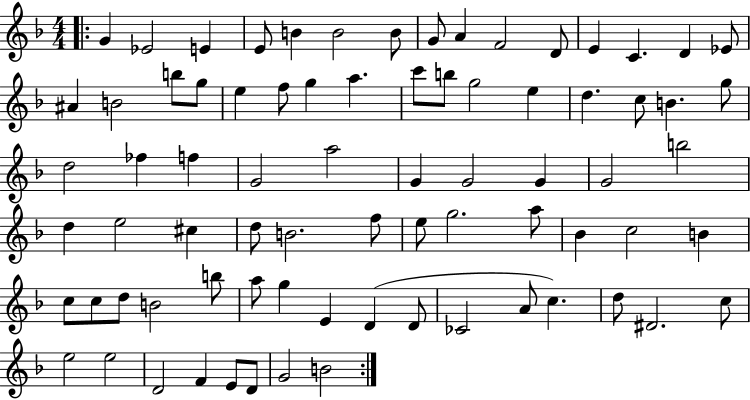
X:1
T:
M:4/4
L:1/8
K:F
|: G2 _E4 =E2 | E =B2 =B4 =B | G A2 F4 D | E2 C3 D2 _E |
^A2 =B4 =b g | e2 f g2 a3 | c' =b g4 e2 | d3 c =B3 g |
d4 _f2 =f2 | G4 a4 | G2 G4 G2 | G4 =b4 |
d2 e4 ^c2 | d =B6 f | e g6 a | B2 c4 =B2 |
c c d =B4 =b | a g2 E2 (D2 D | _C4 A =c3) | d ^D6 c |
e4 e4 | D4 F2 E D | G4 =B4 :|